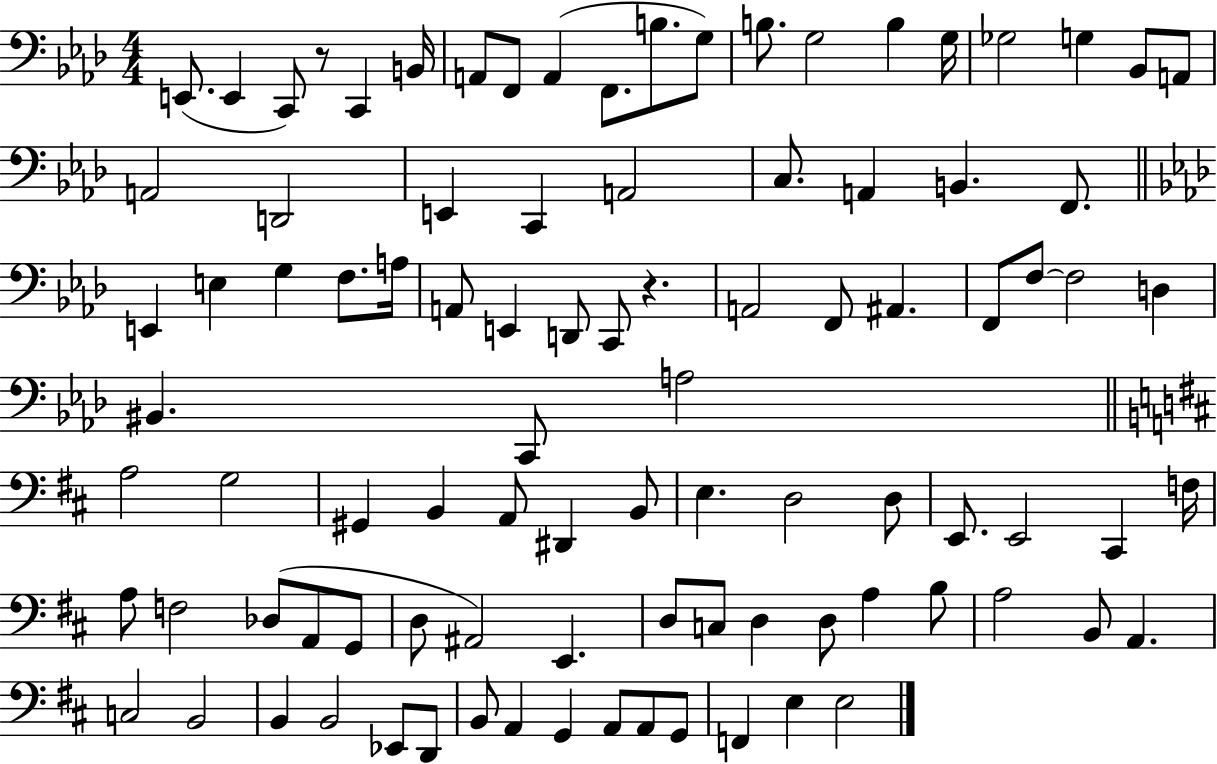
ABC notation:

X:1
T:
M:4/4
L:1/8
K:Ab clef=bass
(=E,,3/2 =E,,2 C,,) z C,,2 =B,,/2 | =A,, F,, (=A,,2 F,,3/2 =B,3/2 G,) | =B,3/2 G,4 =B,2 G,/2 | _G,4 =G,2 B,, =A,, |
=A,,4 =D,,4 | =E,,2 C,,2 =A,,4 | C,3/2 =A,,2 =B,,3 F,,3/2 ||
K:Fm clef=bass
=E,,2 =E,2 G,2 F,3/2 =A,/2 | =A,, =E,,2 =D,, C,, z3 | =A,,4 F,, ^A,,3 | F,, F,- F,4 =D,2 |
^B,,3 C,, =A,4 ||
K:D clef=bass
A,4 G,4 | ^G,,2 B,,2 A,, ^D,,2 B,, | E,3 D,4 D, | E,,3/2 E,,4 C,,2 =F,/2 |
A, =F,4 (_D, A,, G,, | D, ^A,,4) E,,3 | D, =C, D,2 D, A,2 B, | A,4 B,, A,,3 |
=C,4 B,,4 | B,,2 B,,4 _E,, D,, | B,, A,,2 G,,2 A,, A,, G,, | =F,,2 E,2 E,4 |]